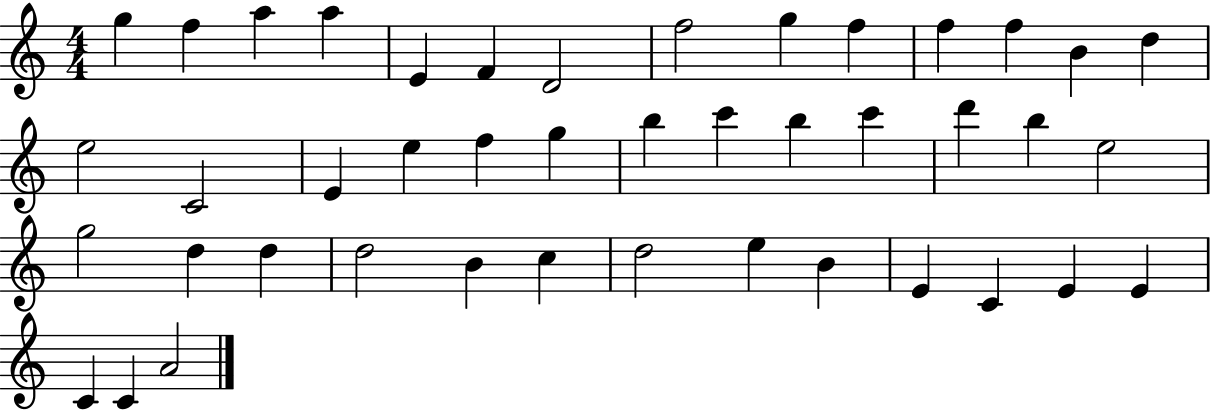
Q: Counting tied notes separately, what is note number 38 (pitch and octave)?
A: C4